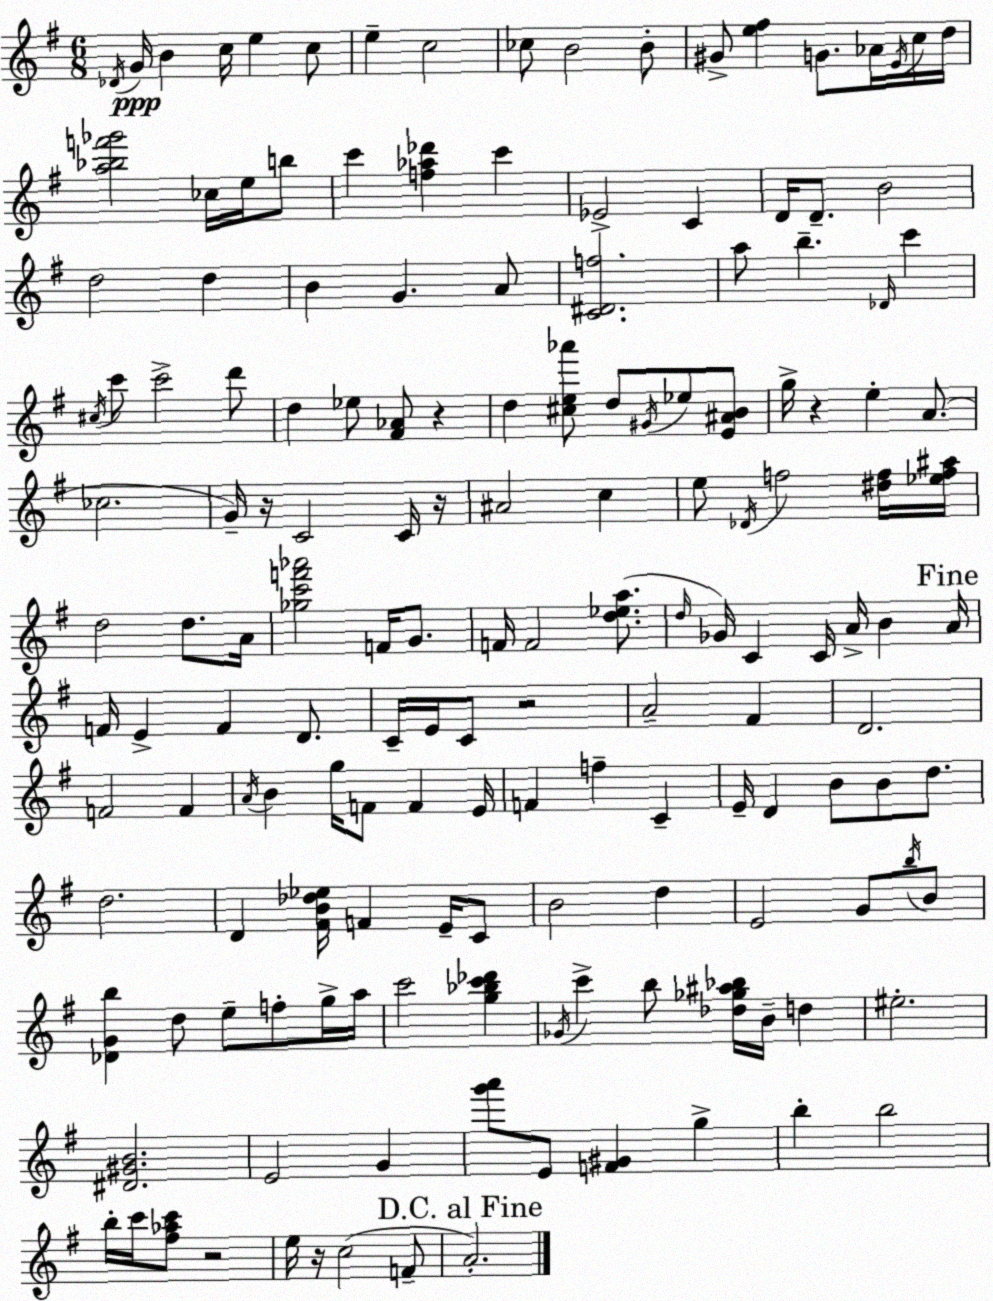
X:1
T:
M:6/8
L:1/8
K:G
{/_D/2} !ppp!G/2 B2 c/2 e2 c | !tenuto!e2 c4 | _c B4 .B | !accent!^G [ef]2 =G3/2 _A/2 {/E/2} c/2 d/2 |
[a_b=f'_g']4 _c/2 e/2 =b | c'2 [=f_a_d']2 c'2 | !accent!_E4 C2 | D/2 !tenuto!D3/2 B4 |
d4 d2 | B2 G3 A | [C^D=f]6 | a !tenuto!b3 {_D/2} c'2 |
{/^c/2} =c' !accent!=c'4 d' | d2 _e [F_A] z2 | d2 [^ce_a'] d {/^G/2} _e [=E^AB] | !accent!g/2 z2 .e2 (A3/2 |
_c6 | !tenuto!G/2) z/2 C4 C/2 z/2 | ^A4 c2 | e {/_D/2} =f4 [^d=f]/2 [_e=f^a]/2 |
d4 d3/2 A/2 | [_gc'=f'_a']4 =F/2 =G3/2 | =F/2 =F4 ([d_ea]3/2 | {d/2} _G/2) C2 C/2 !accent!A/2 B2 A/2 "^Fine"|
=F/2 !accent!E2 =F2 D3/2 | !tenuto!C/2 E/2 C z4 | !tenuto!A4 F2 | D6 |
=F4 =F2 | {/A/2} B2 g/2 =F =F2 E/2 | =F2 !tenuto!=f2 !tenuto!C2 | !tenuto!E/2 D2 B B d3/2 |
d6 | D2 [FB_d_e]/2 =F2 !tenuto!=E/2 C | B4 d2 | E4 G {/b/2} B |
[_DGb]2 =d !tenuto!e .=f !accent!g/2 a/2 | c'4 [g_bc'_d']2 | {/_G/2} !accent!c'2 b [_d_g^a_b]/2 !tenuto!=B/2 =d2 | .^e6 |
[^D^GB]6 | E4 G2 | [g'a'] E [=F^G]2 !accent!=g2 | .b2 b4 |
.b/2 c'/2 [f_ac'] z4 | e/2 z/2 (c4 !tenuto!=F | .A6) "^D.C. al Fine"|]